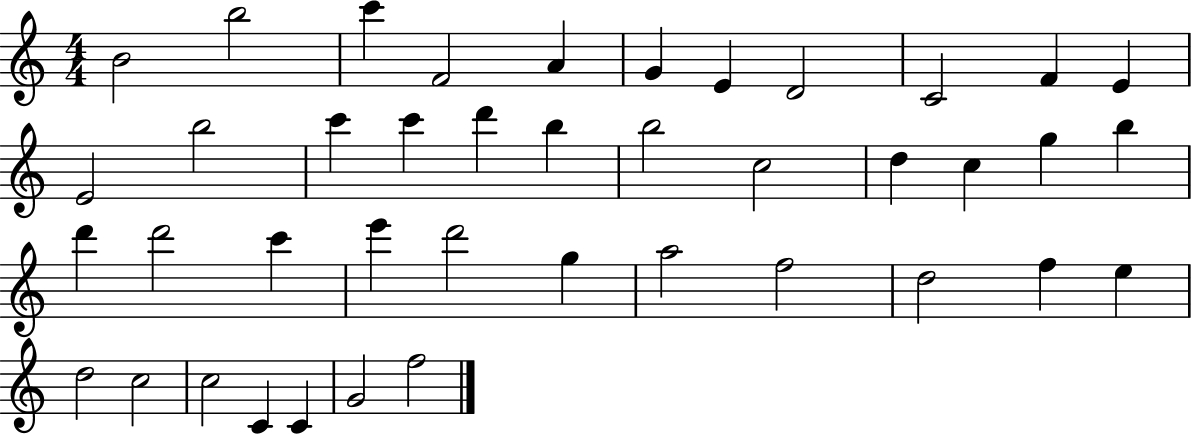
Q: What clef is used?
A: treble